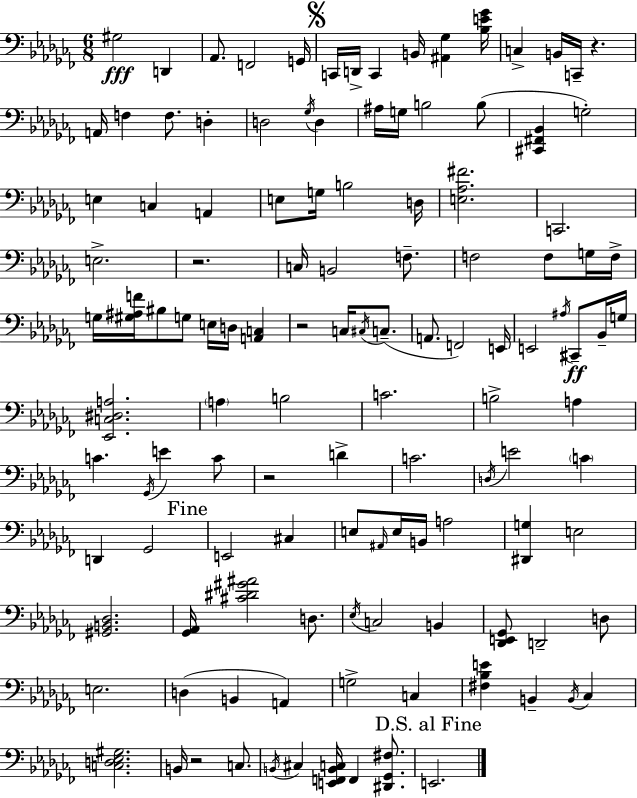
{
  \clef bass
  \numericTimeSignature
  \time 6/8
  \key aes \minor
  gis2\fff d,4 | aes,8. f,2 g,16 | \mark \markup { \musicglyph "scripts.segno" } c,16 d,16-> c,4 b,16 <ais, ges>4 <bes e' ges'>16 | c4-> b,16 c,16-- r4. | \break a,16 f4 f8. d4-. | d2 \acciaccatura { ges16 } d4 | ais16 g16 b2 b8( | <cis, fis, bes,>4 g2-.) | \break e4 c4 a,4 | e8 g16 b2 d16 | <e aes fis'>2. | c,2. | \break e2.-> | r2. | c16 b,2 f8.-- | f2 f8 g16 f16-> | \break g16 <gis ais f'>16 bis8 g8 e16 d16 <a, c>4 | r2 c16 \acciaccatura { cis16 }( c8.-- | a,8. f,2) e,16 | e,2 \acciaccatura { ais16 }\ff cis,8-- bes,16-- g16 | \break <ees, c dis a>2. | \parenthesize a4 b2 | c'2. | b2-> a4 | \break c'4. \acciaccatura { ges,16 } e'4 c'8 | r2 d'4-> | c'2. | \acciaccatura { d16 } e'2 \parenthesize c'4 | \break d,4 ges,2 | \once \override Score.RehearsalMark.break-visibility = #begin-of-line-invisible \once \override Score.RehearsalMark.self-alignment-X = #RIGHT \mark "Fine" e,2 cis4 | e8 \grace { ais,16 } e16 b,16 a2 | <dis, g>4 e2 | \break <gis, b, des>2. | <ges, aes,>16 <cis' dis' gis' ais'>2 d8. | \acciaccatura { ees16 } c2 b,4 | <des, e, ges,>8 d,2-- d8 | \break e2. | d4( b,4 a,4) | g2-> c4 | <fis bes e'>4 b,4-- \acciaccatura { b,16 } ces4 | \break <c d ees gis>2. | b,16 r2 c8. | \acciaccatura { b,16 } cis4 <e, f, b, c>16 f,4 <dis, ges, fis>8. | e,2. | \break \once \override Score.RehearsalMark.break-visibility = #begin-of-line-invisible \once \override Score.RehearsalMark.self-alignment-X = #RIGHT \mark "D.S. al Fine" \bar "|."
}